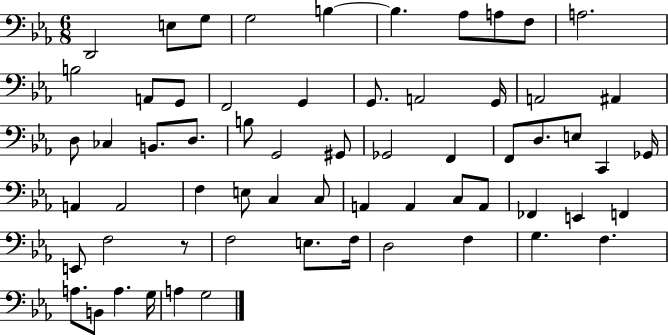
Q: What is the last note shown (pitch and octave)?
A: G3